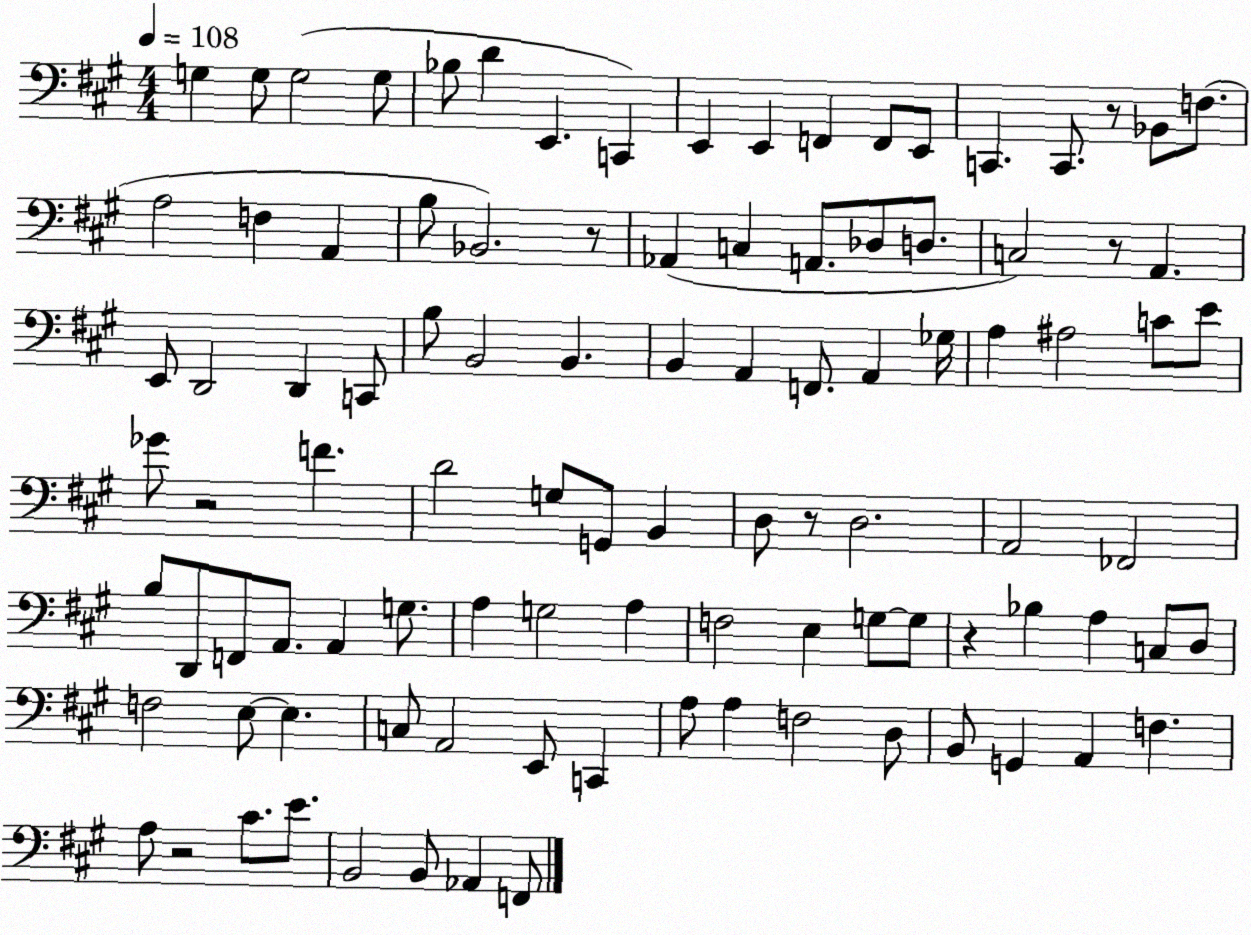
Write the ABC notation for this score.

X:1
T:
M:4/4
L:1/8
Q:1/4=108
K:A clef=bass
=G,2 =G, (=G,4 =G, | _B, D2 E,,3 =C,,2) | E,,2 E,,2 =F,,2 =F,, E,, | =C,,3 =C,,3/2 z _B,, (=F,3/2 |
A,4 =F,2 A,,2 | B, _B,,6) z | (_A,,2 =C,2 =A,,3/2 _D, =D,3/2 | =C,4) z A,,3 |
E,, D,,4 D,,2 =C,, | B, B,,4 B,,3 | B,,2 A,,2 =F,,3/2 A,,2 _G,/2 | A,2 ^A,4 =C E |
_G z4 =F3 | D4 =G, =G,, B,,2 | D, z D,6 | A,,4 _F,,4 |
B, D,, =F,, A,,3/2 A,,2 =G,3/2 | A,2 =G,4 A,2 | =F,4 E,2 =G,- =G, | z2 _B,2 A,2 =C, D, |
=F,4 E,- E,3 | =C, A,,4 E,, =C,,2 | A, A,2 =F,4 D, | B,, =G,,2 A,,2 =F,3 |
A, z4 C3/2 E3/2 | B,,4 B,, _A,,2 =F,, |]